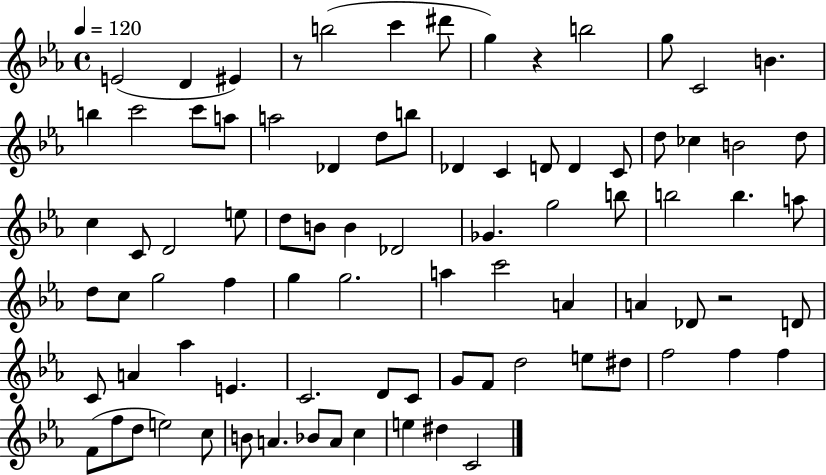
E4/h D4/q E#4/q R/e B5/h C6/q D#6/e G5/q R/q B5/h G5/e C4/h B4/q. B5/q C6/h C6/e A5/e A5/h Db4/q D5/e B5/e Db4/q C4/q D4/e D4/q C4/e D5/e Cb5/q B4/h D5/e C5/q C4/e D4/h E5/e D5/e B4/e B4/q Db4/h Gb4/q. G5/h B5/e B5/h B5/q. A5/e D5/e C5/e G5/h F5/q G5/q G5/h. A5/q C6/h A4/q A4/q Db4/e R/h D4/e C4/e A4/q Ab5/q E4/q. C4/h. D4/e C4/e G4/e F4/e D5/h E5/e D#5/e F5/h F5/q F5/q F4/e F5/e D5/e E5/h C5/e B4/e A4/q. Bb4/e A4/e C5/q E5/q D#5/q C4/h